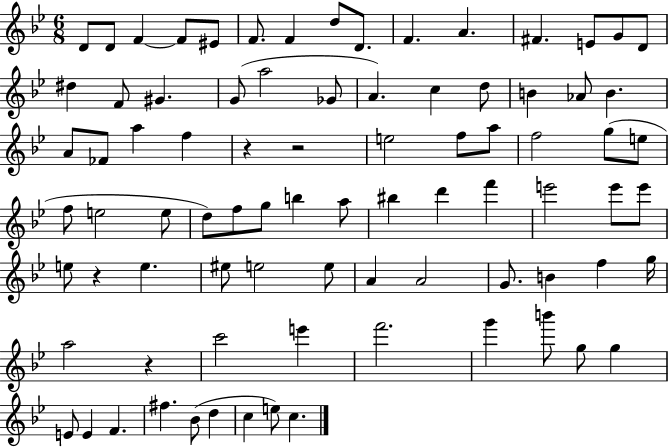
X:1
T:
M:6/8
L:1/8
K:Bb
D D F2- F ^E | F3/2 F2 d D3/2 | F3 A3 | ^F3 =E G D |
^d2 F ^G3 | (G a4 _G | A3) c2 d | =B2 _A =B3 |
A _F a2 =f2 | z2 z4 | =e4 f a | f4 (g =e |
f =e4 =e | d) f g =b2 a | ^b2 d'2 f'2 | =e'4 =e' =e' |
=e z2 =e3 | ^e =e4 =e | A2 A4 | G3/2 =B2 f2 g/2 |
a4 z2 | c'4 =e'2 | f'6 | g'2 =b' g g2 |
=E =E2 F3 | ^f3 (B d2 | c2 =e) c3 |]